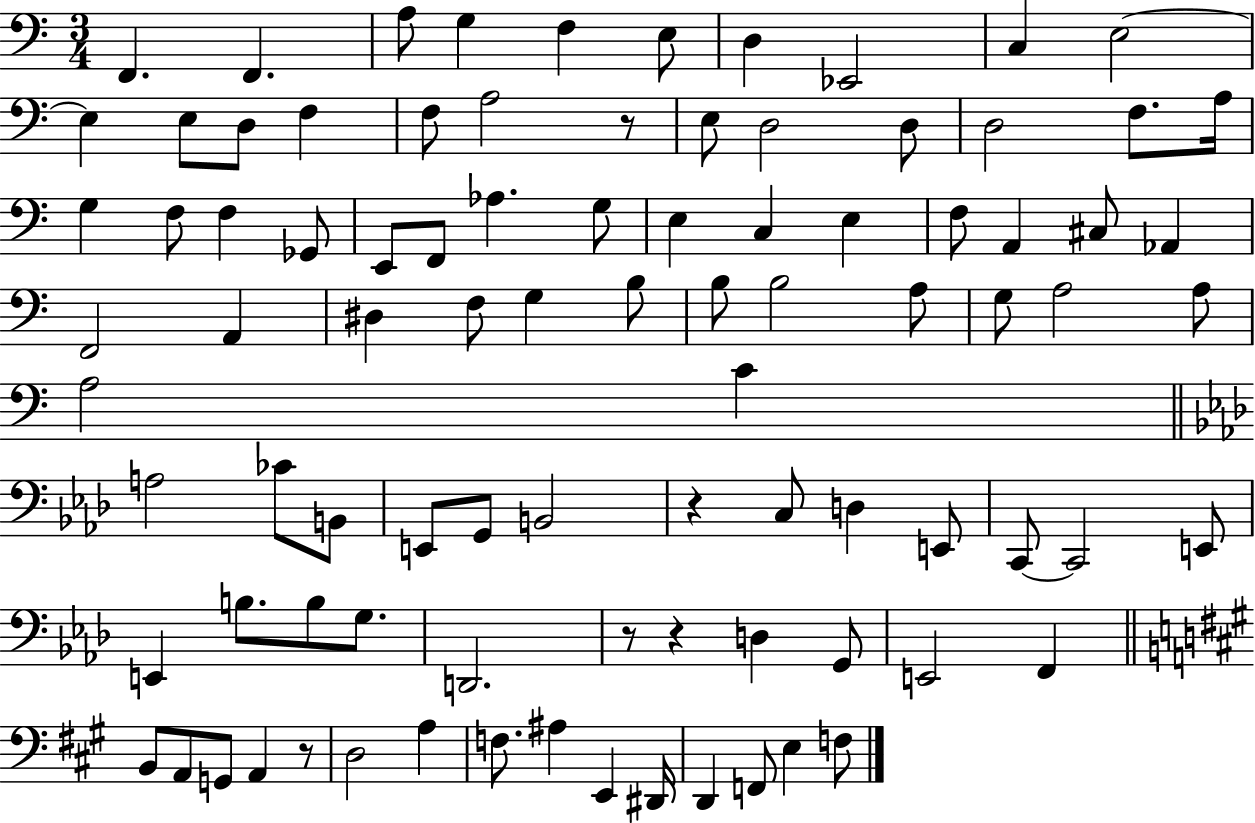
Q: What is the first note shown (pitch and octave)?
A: F2